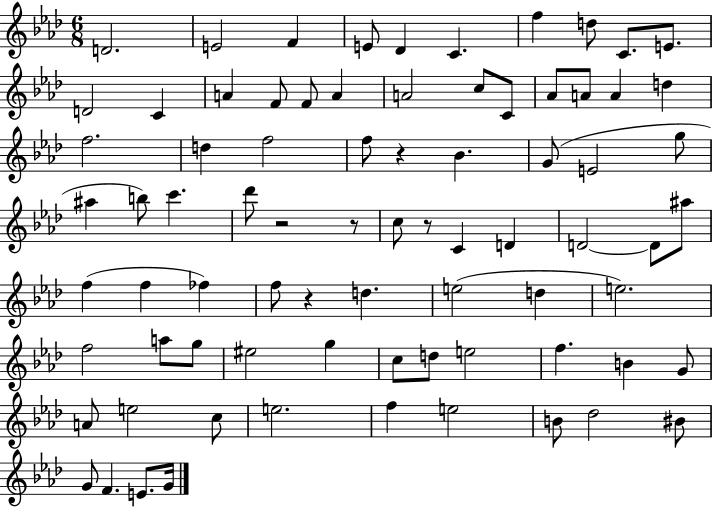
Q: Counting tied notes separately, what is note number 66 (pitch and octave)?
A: E5